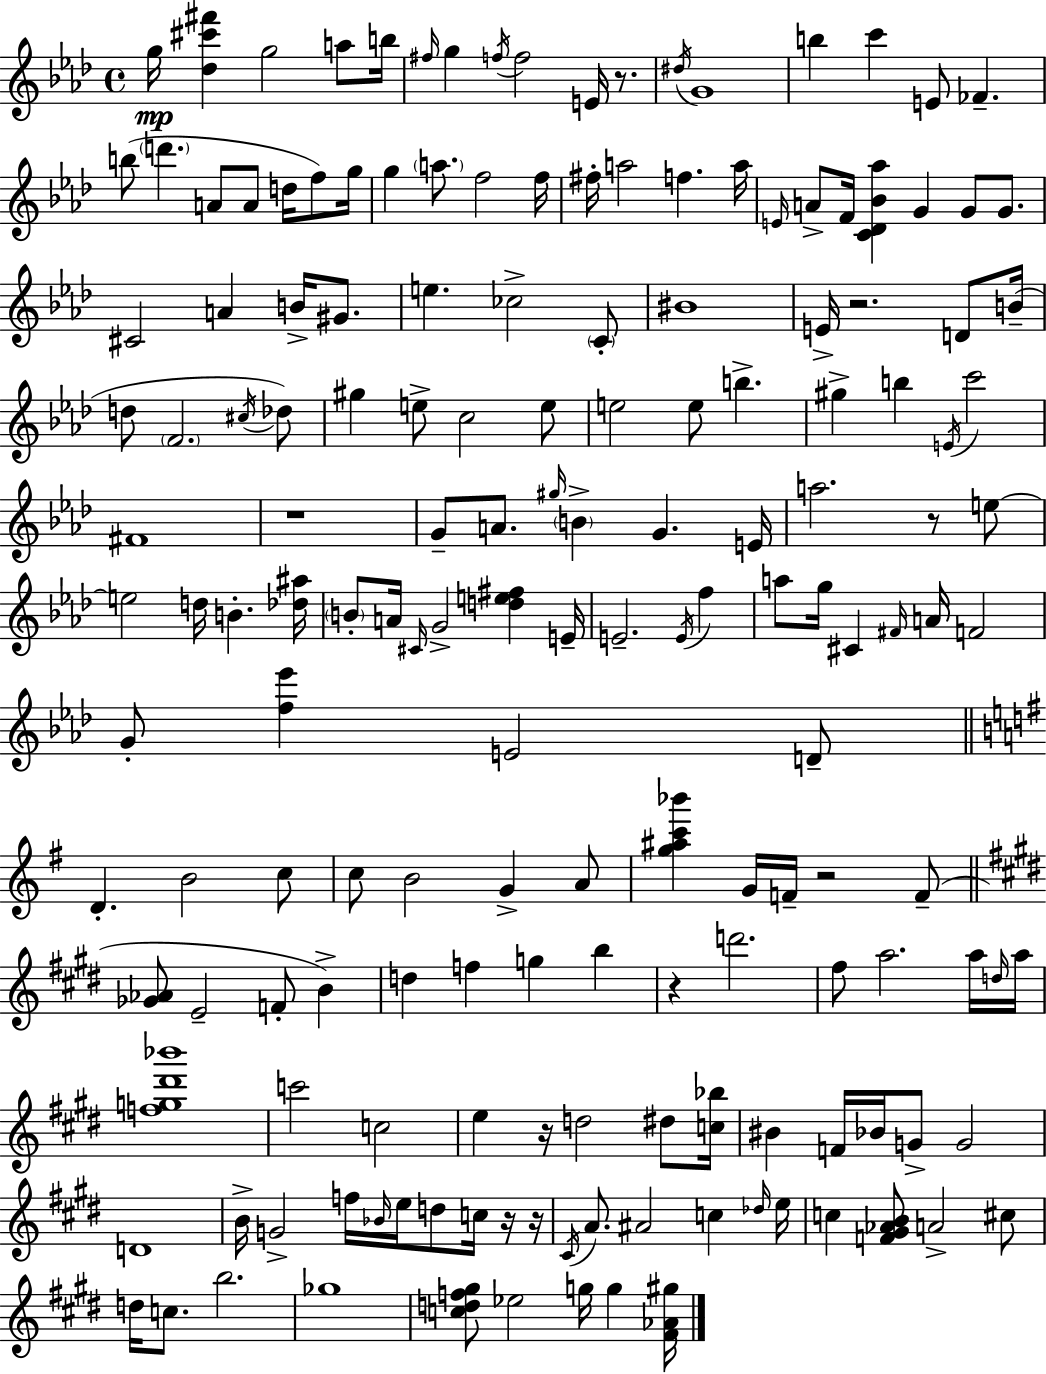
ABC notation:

X:1
T:
M:C
L:1/8
K:Fm
!mp!g/2 [d^c'^f']2 g4 =a =b/2 | {^f/2} g2 {/=f/2} =f4 =E/2 z3/2 | {/^d/2} G8 | =b2 c'2 =E !tenuto!_F3 |
(=b =d'3 =A =A =d/2 f) g/2 | g2 =a3/2 f4 f/2 | .^f/2 =a4 =f3 =a/2 | {=E/2} !accent!=A F/2 [CDB_a]2 G2 G G3/2 |
^C4 =A2 !accent!=B/2 ^G3/2 | =e3 !accent!_c4 .=C | ^B8 | !accent!=E/2 z6 =D (!tenuto!=B/2 |
=d F6 {/^c/2} _d) | ^g2 !accent!=e c4 =e | =e4 =e !accent!=b3 | !accent!^g2 =b2 {/=E/2} c'4 |
^F8 | z8 | !tenuto!G =A3/2 {^g/2} !accent!=B2 =G3 =E/2 | =a6 z =e- |
=e4 =d/2 .=B3 [_d^a]/2 | .=B =A/2 {^C/2} !accent!G4 [=d=e^f]2 !tenuto!=E/2 | !tenuto!=E6 {/=E/2} f2 | =a g/2 ^C2 {^F/2} =A/2 =F4 |
.G [fe']2 =E4 !tenuto!=D ||
K:G
.D3 B4 c | c B4 !accent!G2 A | [g^ac'_b']2 G/2 !tenuto!=F/2 z4 (!tenuto!=F ||
K:E
[_G_A] !tenuto!E4 .=F !accent!B2) | =d2 =f2 =g2 b2 | z2 =d'6 | f a6 a/2 {=d/2} a/2 |
[=f=gd'_b']8 | =c'4 =c4 | e2 z/2 =d4 ^d [=c_b]/2 | ^B2 =F/2 _B/2 !accent!=G =G4 |
=D8 | !accent!B/2 !accent!=G4 =f/2 {_B/2} e/2 =d =c/2 z/2 z/2 | {/C/2} A3/2 ^A4 =c2 {_d/2} e/2 | =c2 [=FG_AB] !accent!=A4 ^c |
=d/2 =c3/2 b6 | _g8 | [=c=d=fg] _e4 =g/2 =g2 [^F_A^g]/2 |]